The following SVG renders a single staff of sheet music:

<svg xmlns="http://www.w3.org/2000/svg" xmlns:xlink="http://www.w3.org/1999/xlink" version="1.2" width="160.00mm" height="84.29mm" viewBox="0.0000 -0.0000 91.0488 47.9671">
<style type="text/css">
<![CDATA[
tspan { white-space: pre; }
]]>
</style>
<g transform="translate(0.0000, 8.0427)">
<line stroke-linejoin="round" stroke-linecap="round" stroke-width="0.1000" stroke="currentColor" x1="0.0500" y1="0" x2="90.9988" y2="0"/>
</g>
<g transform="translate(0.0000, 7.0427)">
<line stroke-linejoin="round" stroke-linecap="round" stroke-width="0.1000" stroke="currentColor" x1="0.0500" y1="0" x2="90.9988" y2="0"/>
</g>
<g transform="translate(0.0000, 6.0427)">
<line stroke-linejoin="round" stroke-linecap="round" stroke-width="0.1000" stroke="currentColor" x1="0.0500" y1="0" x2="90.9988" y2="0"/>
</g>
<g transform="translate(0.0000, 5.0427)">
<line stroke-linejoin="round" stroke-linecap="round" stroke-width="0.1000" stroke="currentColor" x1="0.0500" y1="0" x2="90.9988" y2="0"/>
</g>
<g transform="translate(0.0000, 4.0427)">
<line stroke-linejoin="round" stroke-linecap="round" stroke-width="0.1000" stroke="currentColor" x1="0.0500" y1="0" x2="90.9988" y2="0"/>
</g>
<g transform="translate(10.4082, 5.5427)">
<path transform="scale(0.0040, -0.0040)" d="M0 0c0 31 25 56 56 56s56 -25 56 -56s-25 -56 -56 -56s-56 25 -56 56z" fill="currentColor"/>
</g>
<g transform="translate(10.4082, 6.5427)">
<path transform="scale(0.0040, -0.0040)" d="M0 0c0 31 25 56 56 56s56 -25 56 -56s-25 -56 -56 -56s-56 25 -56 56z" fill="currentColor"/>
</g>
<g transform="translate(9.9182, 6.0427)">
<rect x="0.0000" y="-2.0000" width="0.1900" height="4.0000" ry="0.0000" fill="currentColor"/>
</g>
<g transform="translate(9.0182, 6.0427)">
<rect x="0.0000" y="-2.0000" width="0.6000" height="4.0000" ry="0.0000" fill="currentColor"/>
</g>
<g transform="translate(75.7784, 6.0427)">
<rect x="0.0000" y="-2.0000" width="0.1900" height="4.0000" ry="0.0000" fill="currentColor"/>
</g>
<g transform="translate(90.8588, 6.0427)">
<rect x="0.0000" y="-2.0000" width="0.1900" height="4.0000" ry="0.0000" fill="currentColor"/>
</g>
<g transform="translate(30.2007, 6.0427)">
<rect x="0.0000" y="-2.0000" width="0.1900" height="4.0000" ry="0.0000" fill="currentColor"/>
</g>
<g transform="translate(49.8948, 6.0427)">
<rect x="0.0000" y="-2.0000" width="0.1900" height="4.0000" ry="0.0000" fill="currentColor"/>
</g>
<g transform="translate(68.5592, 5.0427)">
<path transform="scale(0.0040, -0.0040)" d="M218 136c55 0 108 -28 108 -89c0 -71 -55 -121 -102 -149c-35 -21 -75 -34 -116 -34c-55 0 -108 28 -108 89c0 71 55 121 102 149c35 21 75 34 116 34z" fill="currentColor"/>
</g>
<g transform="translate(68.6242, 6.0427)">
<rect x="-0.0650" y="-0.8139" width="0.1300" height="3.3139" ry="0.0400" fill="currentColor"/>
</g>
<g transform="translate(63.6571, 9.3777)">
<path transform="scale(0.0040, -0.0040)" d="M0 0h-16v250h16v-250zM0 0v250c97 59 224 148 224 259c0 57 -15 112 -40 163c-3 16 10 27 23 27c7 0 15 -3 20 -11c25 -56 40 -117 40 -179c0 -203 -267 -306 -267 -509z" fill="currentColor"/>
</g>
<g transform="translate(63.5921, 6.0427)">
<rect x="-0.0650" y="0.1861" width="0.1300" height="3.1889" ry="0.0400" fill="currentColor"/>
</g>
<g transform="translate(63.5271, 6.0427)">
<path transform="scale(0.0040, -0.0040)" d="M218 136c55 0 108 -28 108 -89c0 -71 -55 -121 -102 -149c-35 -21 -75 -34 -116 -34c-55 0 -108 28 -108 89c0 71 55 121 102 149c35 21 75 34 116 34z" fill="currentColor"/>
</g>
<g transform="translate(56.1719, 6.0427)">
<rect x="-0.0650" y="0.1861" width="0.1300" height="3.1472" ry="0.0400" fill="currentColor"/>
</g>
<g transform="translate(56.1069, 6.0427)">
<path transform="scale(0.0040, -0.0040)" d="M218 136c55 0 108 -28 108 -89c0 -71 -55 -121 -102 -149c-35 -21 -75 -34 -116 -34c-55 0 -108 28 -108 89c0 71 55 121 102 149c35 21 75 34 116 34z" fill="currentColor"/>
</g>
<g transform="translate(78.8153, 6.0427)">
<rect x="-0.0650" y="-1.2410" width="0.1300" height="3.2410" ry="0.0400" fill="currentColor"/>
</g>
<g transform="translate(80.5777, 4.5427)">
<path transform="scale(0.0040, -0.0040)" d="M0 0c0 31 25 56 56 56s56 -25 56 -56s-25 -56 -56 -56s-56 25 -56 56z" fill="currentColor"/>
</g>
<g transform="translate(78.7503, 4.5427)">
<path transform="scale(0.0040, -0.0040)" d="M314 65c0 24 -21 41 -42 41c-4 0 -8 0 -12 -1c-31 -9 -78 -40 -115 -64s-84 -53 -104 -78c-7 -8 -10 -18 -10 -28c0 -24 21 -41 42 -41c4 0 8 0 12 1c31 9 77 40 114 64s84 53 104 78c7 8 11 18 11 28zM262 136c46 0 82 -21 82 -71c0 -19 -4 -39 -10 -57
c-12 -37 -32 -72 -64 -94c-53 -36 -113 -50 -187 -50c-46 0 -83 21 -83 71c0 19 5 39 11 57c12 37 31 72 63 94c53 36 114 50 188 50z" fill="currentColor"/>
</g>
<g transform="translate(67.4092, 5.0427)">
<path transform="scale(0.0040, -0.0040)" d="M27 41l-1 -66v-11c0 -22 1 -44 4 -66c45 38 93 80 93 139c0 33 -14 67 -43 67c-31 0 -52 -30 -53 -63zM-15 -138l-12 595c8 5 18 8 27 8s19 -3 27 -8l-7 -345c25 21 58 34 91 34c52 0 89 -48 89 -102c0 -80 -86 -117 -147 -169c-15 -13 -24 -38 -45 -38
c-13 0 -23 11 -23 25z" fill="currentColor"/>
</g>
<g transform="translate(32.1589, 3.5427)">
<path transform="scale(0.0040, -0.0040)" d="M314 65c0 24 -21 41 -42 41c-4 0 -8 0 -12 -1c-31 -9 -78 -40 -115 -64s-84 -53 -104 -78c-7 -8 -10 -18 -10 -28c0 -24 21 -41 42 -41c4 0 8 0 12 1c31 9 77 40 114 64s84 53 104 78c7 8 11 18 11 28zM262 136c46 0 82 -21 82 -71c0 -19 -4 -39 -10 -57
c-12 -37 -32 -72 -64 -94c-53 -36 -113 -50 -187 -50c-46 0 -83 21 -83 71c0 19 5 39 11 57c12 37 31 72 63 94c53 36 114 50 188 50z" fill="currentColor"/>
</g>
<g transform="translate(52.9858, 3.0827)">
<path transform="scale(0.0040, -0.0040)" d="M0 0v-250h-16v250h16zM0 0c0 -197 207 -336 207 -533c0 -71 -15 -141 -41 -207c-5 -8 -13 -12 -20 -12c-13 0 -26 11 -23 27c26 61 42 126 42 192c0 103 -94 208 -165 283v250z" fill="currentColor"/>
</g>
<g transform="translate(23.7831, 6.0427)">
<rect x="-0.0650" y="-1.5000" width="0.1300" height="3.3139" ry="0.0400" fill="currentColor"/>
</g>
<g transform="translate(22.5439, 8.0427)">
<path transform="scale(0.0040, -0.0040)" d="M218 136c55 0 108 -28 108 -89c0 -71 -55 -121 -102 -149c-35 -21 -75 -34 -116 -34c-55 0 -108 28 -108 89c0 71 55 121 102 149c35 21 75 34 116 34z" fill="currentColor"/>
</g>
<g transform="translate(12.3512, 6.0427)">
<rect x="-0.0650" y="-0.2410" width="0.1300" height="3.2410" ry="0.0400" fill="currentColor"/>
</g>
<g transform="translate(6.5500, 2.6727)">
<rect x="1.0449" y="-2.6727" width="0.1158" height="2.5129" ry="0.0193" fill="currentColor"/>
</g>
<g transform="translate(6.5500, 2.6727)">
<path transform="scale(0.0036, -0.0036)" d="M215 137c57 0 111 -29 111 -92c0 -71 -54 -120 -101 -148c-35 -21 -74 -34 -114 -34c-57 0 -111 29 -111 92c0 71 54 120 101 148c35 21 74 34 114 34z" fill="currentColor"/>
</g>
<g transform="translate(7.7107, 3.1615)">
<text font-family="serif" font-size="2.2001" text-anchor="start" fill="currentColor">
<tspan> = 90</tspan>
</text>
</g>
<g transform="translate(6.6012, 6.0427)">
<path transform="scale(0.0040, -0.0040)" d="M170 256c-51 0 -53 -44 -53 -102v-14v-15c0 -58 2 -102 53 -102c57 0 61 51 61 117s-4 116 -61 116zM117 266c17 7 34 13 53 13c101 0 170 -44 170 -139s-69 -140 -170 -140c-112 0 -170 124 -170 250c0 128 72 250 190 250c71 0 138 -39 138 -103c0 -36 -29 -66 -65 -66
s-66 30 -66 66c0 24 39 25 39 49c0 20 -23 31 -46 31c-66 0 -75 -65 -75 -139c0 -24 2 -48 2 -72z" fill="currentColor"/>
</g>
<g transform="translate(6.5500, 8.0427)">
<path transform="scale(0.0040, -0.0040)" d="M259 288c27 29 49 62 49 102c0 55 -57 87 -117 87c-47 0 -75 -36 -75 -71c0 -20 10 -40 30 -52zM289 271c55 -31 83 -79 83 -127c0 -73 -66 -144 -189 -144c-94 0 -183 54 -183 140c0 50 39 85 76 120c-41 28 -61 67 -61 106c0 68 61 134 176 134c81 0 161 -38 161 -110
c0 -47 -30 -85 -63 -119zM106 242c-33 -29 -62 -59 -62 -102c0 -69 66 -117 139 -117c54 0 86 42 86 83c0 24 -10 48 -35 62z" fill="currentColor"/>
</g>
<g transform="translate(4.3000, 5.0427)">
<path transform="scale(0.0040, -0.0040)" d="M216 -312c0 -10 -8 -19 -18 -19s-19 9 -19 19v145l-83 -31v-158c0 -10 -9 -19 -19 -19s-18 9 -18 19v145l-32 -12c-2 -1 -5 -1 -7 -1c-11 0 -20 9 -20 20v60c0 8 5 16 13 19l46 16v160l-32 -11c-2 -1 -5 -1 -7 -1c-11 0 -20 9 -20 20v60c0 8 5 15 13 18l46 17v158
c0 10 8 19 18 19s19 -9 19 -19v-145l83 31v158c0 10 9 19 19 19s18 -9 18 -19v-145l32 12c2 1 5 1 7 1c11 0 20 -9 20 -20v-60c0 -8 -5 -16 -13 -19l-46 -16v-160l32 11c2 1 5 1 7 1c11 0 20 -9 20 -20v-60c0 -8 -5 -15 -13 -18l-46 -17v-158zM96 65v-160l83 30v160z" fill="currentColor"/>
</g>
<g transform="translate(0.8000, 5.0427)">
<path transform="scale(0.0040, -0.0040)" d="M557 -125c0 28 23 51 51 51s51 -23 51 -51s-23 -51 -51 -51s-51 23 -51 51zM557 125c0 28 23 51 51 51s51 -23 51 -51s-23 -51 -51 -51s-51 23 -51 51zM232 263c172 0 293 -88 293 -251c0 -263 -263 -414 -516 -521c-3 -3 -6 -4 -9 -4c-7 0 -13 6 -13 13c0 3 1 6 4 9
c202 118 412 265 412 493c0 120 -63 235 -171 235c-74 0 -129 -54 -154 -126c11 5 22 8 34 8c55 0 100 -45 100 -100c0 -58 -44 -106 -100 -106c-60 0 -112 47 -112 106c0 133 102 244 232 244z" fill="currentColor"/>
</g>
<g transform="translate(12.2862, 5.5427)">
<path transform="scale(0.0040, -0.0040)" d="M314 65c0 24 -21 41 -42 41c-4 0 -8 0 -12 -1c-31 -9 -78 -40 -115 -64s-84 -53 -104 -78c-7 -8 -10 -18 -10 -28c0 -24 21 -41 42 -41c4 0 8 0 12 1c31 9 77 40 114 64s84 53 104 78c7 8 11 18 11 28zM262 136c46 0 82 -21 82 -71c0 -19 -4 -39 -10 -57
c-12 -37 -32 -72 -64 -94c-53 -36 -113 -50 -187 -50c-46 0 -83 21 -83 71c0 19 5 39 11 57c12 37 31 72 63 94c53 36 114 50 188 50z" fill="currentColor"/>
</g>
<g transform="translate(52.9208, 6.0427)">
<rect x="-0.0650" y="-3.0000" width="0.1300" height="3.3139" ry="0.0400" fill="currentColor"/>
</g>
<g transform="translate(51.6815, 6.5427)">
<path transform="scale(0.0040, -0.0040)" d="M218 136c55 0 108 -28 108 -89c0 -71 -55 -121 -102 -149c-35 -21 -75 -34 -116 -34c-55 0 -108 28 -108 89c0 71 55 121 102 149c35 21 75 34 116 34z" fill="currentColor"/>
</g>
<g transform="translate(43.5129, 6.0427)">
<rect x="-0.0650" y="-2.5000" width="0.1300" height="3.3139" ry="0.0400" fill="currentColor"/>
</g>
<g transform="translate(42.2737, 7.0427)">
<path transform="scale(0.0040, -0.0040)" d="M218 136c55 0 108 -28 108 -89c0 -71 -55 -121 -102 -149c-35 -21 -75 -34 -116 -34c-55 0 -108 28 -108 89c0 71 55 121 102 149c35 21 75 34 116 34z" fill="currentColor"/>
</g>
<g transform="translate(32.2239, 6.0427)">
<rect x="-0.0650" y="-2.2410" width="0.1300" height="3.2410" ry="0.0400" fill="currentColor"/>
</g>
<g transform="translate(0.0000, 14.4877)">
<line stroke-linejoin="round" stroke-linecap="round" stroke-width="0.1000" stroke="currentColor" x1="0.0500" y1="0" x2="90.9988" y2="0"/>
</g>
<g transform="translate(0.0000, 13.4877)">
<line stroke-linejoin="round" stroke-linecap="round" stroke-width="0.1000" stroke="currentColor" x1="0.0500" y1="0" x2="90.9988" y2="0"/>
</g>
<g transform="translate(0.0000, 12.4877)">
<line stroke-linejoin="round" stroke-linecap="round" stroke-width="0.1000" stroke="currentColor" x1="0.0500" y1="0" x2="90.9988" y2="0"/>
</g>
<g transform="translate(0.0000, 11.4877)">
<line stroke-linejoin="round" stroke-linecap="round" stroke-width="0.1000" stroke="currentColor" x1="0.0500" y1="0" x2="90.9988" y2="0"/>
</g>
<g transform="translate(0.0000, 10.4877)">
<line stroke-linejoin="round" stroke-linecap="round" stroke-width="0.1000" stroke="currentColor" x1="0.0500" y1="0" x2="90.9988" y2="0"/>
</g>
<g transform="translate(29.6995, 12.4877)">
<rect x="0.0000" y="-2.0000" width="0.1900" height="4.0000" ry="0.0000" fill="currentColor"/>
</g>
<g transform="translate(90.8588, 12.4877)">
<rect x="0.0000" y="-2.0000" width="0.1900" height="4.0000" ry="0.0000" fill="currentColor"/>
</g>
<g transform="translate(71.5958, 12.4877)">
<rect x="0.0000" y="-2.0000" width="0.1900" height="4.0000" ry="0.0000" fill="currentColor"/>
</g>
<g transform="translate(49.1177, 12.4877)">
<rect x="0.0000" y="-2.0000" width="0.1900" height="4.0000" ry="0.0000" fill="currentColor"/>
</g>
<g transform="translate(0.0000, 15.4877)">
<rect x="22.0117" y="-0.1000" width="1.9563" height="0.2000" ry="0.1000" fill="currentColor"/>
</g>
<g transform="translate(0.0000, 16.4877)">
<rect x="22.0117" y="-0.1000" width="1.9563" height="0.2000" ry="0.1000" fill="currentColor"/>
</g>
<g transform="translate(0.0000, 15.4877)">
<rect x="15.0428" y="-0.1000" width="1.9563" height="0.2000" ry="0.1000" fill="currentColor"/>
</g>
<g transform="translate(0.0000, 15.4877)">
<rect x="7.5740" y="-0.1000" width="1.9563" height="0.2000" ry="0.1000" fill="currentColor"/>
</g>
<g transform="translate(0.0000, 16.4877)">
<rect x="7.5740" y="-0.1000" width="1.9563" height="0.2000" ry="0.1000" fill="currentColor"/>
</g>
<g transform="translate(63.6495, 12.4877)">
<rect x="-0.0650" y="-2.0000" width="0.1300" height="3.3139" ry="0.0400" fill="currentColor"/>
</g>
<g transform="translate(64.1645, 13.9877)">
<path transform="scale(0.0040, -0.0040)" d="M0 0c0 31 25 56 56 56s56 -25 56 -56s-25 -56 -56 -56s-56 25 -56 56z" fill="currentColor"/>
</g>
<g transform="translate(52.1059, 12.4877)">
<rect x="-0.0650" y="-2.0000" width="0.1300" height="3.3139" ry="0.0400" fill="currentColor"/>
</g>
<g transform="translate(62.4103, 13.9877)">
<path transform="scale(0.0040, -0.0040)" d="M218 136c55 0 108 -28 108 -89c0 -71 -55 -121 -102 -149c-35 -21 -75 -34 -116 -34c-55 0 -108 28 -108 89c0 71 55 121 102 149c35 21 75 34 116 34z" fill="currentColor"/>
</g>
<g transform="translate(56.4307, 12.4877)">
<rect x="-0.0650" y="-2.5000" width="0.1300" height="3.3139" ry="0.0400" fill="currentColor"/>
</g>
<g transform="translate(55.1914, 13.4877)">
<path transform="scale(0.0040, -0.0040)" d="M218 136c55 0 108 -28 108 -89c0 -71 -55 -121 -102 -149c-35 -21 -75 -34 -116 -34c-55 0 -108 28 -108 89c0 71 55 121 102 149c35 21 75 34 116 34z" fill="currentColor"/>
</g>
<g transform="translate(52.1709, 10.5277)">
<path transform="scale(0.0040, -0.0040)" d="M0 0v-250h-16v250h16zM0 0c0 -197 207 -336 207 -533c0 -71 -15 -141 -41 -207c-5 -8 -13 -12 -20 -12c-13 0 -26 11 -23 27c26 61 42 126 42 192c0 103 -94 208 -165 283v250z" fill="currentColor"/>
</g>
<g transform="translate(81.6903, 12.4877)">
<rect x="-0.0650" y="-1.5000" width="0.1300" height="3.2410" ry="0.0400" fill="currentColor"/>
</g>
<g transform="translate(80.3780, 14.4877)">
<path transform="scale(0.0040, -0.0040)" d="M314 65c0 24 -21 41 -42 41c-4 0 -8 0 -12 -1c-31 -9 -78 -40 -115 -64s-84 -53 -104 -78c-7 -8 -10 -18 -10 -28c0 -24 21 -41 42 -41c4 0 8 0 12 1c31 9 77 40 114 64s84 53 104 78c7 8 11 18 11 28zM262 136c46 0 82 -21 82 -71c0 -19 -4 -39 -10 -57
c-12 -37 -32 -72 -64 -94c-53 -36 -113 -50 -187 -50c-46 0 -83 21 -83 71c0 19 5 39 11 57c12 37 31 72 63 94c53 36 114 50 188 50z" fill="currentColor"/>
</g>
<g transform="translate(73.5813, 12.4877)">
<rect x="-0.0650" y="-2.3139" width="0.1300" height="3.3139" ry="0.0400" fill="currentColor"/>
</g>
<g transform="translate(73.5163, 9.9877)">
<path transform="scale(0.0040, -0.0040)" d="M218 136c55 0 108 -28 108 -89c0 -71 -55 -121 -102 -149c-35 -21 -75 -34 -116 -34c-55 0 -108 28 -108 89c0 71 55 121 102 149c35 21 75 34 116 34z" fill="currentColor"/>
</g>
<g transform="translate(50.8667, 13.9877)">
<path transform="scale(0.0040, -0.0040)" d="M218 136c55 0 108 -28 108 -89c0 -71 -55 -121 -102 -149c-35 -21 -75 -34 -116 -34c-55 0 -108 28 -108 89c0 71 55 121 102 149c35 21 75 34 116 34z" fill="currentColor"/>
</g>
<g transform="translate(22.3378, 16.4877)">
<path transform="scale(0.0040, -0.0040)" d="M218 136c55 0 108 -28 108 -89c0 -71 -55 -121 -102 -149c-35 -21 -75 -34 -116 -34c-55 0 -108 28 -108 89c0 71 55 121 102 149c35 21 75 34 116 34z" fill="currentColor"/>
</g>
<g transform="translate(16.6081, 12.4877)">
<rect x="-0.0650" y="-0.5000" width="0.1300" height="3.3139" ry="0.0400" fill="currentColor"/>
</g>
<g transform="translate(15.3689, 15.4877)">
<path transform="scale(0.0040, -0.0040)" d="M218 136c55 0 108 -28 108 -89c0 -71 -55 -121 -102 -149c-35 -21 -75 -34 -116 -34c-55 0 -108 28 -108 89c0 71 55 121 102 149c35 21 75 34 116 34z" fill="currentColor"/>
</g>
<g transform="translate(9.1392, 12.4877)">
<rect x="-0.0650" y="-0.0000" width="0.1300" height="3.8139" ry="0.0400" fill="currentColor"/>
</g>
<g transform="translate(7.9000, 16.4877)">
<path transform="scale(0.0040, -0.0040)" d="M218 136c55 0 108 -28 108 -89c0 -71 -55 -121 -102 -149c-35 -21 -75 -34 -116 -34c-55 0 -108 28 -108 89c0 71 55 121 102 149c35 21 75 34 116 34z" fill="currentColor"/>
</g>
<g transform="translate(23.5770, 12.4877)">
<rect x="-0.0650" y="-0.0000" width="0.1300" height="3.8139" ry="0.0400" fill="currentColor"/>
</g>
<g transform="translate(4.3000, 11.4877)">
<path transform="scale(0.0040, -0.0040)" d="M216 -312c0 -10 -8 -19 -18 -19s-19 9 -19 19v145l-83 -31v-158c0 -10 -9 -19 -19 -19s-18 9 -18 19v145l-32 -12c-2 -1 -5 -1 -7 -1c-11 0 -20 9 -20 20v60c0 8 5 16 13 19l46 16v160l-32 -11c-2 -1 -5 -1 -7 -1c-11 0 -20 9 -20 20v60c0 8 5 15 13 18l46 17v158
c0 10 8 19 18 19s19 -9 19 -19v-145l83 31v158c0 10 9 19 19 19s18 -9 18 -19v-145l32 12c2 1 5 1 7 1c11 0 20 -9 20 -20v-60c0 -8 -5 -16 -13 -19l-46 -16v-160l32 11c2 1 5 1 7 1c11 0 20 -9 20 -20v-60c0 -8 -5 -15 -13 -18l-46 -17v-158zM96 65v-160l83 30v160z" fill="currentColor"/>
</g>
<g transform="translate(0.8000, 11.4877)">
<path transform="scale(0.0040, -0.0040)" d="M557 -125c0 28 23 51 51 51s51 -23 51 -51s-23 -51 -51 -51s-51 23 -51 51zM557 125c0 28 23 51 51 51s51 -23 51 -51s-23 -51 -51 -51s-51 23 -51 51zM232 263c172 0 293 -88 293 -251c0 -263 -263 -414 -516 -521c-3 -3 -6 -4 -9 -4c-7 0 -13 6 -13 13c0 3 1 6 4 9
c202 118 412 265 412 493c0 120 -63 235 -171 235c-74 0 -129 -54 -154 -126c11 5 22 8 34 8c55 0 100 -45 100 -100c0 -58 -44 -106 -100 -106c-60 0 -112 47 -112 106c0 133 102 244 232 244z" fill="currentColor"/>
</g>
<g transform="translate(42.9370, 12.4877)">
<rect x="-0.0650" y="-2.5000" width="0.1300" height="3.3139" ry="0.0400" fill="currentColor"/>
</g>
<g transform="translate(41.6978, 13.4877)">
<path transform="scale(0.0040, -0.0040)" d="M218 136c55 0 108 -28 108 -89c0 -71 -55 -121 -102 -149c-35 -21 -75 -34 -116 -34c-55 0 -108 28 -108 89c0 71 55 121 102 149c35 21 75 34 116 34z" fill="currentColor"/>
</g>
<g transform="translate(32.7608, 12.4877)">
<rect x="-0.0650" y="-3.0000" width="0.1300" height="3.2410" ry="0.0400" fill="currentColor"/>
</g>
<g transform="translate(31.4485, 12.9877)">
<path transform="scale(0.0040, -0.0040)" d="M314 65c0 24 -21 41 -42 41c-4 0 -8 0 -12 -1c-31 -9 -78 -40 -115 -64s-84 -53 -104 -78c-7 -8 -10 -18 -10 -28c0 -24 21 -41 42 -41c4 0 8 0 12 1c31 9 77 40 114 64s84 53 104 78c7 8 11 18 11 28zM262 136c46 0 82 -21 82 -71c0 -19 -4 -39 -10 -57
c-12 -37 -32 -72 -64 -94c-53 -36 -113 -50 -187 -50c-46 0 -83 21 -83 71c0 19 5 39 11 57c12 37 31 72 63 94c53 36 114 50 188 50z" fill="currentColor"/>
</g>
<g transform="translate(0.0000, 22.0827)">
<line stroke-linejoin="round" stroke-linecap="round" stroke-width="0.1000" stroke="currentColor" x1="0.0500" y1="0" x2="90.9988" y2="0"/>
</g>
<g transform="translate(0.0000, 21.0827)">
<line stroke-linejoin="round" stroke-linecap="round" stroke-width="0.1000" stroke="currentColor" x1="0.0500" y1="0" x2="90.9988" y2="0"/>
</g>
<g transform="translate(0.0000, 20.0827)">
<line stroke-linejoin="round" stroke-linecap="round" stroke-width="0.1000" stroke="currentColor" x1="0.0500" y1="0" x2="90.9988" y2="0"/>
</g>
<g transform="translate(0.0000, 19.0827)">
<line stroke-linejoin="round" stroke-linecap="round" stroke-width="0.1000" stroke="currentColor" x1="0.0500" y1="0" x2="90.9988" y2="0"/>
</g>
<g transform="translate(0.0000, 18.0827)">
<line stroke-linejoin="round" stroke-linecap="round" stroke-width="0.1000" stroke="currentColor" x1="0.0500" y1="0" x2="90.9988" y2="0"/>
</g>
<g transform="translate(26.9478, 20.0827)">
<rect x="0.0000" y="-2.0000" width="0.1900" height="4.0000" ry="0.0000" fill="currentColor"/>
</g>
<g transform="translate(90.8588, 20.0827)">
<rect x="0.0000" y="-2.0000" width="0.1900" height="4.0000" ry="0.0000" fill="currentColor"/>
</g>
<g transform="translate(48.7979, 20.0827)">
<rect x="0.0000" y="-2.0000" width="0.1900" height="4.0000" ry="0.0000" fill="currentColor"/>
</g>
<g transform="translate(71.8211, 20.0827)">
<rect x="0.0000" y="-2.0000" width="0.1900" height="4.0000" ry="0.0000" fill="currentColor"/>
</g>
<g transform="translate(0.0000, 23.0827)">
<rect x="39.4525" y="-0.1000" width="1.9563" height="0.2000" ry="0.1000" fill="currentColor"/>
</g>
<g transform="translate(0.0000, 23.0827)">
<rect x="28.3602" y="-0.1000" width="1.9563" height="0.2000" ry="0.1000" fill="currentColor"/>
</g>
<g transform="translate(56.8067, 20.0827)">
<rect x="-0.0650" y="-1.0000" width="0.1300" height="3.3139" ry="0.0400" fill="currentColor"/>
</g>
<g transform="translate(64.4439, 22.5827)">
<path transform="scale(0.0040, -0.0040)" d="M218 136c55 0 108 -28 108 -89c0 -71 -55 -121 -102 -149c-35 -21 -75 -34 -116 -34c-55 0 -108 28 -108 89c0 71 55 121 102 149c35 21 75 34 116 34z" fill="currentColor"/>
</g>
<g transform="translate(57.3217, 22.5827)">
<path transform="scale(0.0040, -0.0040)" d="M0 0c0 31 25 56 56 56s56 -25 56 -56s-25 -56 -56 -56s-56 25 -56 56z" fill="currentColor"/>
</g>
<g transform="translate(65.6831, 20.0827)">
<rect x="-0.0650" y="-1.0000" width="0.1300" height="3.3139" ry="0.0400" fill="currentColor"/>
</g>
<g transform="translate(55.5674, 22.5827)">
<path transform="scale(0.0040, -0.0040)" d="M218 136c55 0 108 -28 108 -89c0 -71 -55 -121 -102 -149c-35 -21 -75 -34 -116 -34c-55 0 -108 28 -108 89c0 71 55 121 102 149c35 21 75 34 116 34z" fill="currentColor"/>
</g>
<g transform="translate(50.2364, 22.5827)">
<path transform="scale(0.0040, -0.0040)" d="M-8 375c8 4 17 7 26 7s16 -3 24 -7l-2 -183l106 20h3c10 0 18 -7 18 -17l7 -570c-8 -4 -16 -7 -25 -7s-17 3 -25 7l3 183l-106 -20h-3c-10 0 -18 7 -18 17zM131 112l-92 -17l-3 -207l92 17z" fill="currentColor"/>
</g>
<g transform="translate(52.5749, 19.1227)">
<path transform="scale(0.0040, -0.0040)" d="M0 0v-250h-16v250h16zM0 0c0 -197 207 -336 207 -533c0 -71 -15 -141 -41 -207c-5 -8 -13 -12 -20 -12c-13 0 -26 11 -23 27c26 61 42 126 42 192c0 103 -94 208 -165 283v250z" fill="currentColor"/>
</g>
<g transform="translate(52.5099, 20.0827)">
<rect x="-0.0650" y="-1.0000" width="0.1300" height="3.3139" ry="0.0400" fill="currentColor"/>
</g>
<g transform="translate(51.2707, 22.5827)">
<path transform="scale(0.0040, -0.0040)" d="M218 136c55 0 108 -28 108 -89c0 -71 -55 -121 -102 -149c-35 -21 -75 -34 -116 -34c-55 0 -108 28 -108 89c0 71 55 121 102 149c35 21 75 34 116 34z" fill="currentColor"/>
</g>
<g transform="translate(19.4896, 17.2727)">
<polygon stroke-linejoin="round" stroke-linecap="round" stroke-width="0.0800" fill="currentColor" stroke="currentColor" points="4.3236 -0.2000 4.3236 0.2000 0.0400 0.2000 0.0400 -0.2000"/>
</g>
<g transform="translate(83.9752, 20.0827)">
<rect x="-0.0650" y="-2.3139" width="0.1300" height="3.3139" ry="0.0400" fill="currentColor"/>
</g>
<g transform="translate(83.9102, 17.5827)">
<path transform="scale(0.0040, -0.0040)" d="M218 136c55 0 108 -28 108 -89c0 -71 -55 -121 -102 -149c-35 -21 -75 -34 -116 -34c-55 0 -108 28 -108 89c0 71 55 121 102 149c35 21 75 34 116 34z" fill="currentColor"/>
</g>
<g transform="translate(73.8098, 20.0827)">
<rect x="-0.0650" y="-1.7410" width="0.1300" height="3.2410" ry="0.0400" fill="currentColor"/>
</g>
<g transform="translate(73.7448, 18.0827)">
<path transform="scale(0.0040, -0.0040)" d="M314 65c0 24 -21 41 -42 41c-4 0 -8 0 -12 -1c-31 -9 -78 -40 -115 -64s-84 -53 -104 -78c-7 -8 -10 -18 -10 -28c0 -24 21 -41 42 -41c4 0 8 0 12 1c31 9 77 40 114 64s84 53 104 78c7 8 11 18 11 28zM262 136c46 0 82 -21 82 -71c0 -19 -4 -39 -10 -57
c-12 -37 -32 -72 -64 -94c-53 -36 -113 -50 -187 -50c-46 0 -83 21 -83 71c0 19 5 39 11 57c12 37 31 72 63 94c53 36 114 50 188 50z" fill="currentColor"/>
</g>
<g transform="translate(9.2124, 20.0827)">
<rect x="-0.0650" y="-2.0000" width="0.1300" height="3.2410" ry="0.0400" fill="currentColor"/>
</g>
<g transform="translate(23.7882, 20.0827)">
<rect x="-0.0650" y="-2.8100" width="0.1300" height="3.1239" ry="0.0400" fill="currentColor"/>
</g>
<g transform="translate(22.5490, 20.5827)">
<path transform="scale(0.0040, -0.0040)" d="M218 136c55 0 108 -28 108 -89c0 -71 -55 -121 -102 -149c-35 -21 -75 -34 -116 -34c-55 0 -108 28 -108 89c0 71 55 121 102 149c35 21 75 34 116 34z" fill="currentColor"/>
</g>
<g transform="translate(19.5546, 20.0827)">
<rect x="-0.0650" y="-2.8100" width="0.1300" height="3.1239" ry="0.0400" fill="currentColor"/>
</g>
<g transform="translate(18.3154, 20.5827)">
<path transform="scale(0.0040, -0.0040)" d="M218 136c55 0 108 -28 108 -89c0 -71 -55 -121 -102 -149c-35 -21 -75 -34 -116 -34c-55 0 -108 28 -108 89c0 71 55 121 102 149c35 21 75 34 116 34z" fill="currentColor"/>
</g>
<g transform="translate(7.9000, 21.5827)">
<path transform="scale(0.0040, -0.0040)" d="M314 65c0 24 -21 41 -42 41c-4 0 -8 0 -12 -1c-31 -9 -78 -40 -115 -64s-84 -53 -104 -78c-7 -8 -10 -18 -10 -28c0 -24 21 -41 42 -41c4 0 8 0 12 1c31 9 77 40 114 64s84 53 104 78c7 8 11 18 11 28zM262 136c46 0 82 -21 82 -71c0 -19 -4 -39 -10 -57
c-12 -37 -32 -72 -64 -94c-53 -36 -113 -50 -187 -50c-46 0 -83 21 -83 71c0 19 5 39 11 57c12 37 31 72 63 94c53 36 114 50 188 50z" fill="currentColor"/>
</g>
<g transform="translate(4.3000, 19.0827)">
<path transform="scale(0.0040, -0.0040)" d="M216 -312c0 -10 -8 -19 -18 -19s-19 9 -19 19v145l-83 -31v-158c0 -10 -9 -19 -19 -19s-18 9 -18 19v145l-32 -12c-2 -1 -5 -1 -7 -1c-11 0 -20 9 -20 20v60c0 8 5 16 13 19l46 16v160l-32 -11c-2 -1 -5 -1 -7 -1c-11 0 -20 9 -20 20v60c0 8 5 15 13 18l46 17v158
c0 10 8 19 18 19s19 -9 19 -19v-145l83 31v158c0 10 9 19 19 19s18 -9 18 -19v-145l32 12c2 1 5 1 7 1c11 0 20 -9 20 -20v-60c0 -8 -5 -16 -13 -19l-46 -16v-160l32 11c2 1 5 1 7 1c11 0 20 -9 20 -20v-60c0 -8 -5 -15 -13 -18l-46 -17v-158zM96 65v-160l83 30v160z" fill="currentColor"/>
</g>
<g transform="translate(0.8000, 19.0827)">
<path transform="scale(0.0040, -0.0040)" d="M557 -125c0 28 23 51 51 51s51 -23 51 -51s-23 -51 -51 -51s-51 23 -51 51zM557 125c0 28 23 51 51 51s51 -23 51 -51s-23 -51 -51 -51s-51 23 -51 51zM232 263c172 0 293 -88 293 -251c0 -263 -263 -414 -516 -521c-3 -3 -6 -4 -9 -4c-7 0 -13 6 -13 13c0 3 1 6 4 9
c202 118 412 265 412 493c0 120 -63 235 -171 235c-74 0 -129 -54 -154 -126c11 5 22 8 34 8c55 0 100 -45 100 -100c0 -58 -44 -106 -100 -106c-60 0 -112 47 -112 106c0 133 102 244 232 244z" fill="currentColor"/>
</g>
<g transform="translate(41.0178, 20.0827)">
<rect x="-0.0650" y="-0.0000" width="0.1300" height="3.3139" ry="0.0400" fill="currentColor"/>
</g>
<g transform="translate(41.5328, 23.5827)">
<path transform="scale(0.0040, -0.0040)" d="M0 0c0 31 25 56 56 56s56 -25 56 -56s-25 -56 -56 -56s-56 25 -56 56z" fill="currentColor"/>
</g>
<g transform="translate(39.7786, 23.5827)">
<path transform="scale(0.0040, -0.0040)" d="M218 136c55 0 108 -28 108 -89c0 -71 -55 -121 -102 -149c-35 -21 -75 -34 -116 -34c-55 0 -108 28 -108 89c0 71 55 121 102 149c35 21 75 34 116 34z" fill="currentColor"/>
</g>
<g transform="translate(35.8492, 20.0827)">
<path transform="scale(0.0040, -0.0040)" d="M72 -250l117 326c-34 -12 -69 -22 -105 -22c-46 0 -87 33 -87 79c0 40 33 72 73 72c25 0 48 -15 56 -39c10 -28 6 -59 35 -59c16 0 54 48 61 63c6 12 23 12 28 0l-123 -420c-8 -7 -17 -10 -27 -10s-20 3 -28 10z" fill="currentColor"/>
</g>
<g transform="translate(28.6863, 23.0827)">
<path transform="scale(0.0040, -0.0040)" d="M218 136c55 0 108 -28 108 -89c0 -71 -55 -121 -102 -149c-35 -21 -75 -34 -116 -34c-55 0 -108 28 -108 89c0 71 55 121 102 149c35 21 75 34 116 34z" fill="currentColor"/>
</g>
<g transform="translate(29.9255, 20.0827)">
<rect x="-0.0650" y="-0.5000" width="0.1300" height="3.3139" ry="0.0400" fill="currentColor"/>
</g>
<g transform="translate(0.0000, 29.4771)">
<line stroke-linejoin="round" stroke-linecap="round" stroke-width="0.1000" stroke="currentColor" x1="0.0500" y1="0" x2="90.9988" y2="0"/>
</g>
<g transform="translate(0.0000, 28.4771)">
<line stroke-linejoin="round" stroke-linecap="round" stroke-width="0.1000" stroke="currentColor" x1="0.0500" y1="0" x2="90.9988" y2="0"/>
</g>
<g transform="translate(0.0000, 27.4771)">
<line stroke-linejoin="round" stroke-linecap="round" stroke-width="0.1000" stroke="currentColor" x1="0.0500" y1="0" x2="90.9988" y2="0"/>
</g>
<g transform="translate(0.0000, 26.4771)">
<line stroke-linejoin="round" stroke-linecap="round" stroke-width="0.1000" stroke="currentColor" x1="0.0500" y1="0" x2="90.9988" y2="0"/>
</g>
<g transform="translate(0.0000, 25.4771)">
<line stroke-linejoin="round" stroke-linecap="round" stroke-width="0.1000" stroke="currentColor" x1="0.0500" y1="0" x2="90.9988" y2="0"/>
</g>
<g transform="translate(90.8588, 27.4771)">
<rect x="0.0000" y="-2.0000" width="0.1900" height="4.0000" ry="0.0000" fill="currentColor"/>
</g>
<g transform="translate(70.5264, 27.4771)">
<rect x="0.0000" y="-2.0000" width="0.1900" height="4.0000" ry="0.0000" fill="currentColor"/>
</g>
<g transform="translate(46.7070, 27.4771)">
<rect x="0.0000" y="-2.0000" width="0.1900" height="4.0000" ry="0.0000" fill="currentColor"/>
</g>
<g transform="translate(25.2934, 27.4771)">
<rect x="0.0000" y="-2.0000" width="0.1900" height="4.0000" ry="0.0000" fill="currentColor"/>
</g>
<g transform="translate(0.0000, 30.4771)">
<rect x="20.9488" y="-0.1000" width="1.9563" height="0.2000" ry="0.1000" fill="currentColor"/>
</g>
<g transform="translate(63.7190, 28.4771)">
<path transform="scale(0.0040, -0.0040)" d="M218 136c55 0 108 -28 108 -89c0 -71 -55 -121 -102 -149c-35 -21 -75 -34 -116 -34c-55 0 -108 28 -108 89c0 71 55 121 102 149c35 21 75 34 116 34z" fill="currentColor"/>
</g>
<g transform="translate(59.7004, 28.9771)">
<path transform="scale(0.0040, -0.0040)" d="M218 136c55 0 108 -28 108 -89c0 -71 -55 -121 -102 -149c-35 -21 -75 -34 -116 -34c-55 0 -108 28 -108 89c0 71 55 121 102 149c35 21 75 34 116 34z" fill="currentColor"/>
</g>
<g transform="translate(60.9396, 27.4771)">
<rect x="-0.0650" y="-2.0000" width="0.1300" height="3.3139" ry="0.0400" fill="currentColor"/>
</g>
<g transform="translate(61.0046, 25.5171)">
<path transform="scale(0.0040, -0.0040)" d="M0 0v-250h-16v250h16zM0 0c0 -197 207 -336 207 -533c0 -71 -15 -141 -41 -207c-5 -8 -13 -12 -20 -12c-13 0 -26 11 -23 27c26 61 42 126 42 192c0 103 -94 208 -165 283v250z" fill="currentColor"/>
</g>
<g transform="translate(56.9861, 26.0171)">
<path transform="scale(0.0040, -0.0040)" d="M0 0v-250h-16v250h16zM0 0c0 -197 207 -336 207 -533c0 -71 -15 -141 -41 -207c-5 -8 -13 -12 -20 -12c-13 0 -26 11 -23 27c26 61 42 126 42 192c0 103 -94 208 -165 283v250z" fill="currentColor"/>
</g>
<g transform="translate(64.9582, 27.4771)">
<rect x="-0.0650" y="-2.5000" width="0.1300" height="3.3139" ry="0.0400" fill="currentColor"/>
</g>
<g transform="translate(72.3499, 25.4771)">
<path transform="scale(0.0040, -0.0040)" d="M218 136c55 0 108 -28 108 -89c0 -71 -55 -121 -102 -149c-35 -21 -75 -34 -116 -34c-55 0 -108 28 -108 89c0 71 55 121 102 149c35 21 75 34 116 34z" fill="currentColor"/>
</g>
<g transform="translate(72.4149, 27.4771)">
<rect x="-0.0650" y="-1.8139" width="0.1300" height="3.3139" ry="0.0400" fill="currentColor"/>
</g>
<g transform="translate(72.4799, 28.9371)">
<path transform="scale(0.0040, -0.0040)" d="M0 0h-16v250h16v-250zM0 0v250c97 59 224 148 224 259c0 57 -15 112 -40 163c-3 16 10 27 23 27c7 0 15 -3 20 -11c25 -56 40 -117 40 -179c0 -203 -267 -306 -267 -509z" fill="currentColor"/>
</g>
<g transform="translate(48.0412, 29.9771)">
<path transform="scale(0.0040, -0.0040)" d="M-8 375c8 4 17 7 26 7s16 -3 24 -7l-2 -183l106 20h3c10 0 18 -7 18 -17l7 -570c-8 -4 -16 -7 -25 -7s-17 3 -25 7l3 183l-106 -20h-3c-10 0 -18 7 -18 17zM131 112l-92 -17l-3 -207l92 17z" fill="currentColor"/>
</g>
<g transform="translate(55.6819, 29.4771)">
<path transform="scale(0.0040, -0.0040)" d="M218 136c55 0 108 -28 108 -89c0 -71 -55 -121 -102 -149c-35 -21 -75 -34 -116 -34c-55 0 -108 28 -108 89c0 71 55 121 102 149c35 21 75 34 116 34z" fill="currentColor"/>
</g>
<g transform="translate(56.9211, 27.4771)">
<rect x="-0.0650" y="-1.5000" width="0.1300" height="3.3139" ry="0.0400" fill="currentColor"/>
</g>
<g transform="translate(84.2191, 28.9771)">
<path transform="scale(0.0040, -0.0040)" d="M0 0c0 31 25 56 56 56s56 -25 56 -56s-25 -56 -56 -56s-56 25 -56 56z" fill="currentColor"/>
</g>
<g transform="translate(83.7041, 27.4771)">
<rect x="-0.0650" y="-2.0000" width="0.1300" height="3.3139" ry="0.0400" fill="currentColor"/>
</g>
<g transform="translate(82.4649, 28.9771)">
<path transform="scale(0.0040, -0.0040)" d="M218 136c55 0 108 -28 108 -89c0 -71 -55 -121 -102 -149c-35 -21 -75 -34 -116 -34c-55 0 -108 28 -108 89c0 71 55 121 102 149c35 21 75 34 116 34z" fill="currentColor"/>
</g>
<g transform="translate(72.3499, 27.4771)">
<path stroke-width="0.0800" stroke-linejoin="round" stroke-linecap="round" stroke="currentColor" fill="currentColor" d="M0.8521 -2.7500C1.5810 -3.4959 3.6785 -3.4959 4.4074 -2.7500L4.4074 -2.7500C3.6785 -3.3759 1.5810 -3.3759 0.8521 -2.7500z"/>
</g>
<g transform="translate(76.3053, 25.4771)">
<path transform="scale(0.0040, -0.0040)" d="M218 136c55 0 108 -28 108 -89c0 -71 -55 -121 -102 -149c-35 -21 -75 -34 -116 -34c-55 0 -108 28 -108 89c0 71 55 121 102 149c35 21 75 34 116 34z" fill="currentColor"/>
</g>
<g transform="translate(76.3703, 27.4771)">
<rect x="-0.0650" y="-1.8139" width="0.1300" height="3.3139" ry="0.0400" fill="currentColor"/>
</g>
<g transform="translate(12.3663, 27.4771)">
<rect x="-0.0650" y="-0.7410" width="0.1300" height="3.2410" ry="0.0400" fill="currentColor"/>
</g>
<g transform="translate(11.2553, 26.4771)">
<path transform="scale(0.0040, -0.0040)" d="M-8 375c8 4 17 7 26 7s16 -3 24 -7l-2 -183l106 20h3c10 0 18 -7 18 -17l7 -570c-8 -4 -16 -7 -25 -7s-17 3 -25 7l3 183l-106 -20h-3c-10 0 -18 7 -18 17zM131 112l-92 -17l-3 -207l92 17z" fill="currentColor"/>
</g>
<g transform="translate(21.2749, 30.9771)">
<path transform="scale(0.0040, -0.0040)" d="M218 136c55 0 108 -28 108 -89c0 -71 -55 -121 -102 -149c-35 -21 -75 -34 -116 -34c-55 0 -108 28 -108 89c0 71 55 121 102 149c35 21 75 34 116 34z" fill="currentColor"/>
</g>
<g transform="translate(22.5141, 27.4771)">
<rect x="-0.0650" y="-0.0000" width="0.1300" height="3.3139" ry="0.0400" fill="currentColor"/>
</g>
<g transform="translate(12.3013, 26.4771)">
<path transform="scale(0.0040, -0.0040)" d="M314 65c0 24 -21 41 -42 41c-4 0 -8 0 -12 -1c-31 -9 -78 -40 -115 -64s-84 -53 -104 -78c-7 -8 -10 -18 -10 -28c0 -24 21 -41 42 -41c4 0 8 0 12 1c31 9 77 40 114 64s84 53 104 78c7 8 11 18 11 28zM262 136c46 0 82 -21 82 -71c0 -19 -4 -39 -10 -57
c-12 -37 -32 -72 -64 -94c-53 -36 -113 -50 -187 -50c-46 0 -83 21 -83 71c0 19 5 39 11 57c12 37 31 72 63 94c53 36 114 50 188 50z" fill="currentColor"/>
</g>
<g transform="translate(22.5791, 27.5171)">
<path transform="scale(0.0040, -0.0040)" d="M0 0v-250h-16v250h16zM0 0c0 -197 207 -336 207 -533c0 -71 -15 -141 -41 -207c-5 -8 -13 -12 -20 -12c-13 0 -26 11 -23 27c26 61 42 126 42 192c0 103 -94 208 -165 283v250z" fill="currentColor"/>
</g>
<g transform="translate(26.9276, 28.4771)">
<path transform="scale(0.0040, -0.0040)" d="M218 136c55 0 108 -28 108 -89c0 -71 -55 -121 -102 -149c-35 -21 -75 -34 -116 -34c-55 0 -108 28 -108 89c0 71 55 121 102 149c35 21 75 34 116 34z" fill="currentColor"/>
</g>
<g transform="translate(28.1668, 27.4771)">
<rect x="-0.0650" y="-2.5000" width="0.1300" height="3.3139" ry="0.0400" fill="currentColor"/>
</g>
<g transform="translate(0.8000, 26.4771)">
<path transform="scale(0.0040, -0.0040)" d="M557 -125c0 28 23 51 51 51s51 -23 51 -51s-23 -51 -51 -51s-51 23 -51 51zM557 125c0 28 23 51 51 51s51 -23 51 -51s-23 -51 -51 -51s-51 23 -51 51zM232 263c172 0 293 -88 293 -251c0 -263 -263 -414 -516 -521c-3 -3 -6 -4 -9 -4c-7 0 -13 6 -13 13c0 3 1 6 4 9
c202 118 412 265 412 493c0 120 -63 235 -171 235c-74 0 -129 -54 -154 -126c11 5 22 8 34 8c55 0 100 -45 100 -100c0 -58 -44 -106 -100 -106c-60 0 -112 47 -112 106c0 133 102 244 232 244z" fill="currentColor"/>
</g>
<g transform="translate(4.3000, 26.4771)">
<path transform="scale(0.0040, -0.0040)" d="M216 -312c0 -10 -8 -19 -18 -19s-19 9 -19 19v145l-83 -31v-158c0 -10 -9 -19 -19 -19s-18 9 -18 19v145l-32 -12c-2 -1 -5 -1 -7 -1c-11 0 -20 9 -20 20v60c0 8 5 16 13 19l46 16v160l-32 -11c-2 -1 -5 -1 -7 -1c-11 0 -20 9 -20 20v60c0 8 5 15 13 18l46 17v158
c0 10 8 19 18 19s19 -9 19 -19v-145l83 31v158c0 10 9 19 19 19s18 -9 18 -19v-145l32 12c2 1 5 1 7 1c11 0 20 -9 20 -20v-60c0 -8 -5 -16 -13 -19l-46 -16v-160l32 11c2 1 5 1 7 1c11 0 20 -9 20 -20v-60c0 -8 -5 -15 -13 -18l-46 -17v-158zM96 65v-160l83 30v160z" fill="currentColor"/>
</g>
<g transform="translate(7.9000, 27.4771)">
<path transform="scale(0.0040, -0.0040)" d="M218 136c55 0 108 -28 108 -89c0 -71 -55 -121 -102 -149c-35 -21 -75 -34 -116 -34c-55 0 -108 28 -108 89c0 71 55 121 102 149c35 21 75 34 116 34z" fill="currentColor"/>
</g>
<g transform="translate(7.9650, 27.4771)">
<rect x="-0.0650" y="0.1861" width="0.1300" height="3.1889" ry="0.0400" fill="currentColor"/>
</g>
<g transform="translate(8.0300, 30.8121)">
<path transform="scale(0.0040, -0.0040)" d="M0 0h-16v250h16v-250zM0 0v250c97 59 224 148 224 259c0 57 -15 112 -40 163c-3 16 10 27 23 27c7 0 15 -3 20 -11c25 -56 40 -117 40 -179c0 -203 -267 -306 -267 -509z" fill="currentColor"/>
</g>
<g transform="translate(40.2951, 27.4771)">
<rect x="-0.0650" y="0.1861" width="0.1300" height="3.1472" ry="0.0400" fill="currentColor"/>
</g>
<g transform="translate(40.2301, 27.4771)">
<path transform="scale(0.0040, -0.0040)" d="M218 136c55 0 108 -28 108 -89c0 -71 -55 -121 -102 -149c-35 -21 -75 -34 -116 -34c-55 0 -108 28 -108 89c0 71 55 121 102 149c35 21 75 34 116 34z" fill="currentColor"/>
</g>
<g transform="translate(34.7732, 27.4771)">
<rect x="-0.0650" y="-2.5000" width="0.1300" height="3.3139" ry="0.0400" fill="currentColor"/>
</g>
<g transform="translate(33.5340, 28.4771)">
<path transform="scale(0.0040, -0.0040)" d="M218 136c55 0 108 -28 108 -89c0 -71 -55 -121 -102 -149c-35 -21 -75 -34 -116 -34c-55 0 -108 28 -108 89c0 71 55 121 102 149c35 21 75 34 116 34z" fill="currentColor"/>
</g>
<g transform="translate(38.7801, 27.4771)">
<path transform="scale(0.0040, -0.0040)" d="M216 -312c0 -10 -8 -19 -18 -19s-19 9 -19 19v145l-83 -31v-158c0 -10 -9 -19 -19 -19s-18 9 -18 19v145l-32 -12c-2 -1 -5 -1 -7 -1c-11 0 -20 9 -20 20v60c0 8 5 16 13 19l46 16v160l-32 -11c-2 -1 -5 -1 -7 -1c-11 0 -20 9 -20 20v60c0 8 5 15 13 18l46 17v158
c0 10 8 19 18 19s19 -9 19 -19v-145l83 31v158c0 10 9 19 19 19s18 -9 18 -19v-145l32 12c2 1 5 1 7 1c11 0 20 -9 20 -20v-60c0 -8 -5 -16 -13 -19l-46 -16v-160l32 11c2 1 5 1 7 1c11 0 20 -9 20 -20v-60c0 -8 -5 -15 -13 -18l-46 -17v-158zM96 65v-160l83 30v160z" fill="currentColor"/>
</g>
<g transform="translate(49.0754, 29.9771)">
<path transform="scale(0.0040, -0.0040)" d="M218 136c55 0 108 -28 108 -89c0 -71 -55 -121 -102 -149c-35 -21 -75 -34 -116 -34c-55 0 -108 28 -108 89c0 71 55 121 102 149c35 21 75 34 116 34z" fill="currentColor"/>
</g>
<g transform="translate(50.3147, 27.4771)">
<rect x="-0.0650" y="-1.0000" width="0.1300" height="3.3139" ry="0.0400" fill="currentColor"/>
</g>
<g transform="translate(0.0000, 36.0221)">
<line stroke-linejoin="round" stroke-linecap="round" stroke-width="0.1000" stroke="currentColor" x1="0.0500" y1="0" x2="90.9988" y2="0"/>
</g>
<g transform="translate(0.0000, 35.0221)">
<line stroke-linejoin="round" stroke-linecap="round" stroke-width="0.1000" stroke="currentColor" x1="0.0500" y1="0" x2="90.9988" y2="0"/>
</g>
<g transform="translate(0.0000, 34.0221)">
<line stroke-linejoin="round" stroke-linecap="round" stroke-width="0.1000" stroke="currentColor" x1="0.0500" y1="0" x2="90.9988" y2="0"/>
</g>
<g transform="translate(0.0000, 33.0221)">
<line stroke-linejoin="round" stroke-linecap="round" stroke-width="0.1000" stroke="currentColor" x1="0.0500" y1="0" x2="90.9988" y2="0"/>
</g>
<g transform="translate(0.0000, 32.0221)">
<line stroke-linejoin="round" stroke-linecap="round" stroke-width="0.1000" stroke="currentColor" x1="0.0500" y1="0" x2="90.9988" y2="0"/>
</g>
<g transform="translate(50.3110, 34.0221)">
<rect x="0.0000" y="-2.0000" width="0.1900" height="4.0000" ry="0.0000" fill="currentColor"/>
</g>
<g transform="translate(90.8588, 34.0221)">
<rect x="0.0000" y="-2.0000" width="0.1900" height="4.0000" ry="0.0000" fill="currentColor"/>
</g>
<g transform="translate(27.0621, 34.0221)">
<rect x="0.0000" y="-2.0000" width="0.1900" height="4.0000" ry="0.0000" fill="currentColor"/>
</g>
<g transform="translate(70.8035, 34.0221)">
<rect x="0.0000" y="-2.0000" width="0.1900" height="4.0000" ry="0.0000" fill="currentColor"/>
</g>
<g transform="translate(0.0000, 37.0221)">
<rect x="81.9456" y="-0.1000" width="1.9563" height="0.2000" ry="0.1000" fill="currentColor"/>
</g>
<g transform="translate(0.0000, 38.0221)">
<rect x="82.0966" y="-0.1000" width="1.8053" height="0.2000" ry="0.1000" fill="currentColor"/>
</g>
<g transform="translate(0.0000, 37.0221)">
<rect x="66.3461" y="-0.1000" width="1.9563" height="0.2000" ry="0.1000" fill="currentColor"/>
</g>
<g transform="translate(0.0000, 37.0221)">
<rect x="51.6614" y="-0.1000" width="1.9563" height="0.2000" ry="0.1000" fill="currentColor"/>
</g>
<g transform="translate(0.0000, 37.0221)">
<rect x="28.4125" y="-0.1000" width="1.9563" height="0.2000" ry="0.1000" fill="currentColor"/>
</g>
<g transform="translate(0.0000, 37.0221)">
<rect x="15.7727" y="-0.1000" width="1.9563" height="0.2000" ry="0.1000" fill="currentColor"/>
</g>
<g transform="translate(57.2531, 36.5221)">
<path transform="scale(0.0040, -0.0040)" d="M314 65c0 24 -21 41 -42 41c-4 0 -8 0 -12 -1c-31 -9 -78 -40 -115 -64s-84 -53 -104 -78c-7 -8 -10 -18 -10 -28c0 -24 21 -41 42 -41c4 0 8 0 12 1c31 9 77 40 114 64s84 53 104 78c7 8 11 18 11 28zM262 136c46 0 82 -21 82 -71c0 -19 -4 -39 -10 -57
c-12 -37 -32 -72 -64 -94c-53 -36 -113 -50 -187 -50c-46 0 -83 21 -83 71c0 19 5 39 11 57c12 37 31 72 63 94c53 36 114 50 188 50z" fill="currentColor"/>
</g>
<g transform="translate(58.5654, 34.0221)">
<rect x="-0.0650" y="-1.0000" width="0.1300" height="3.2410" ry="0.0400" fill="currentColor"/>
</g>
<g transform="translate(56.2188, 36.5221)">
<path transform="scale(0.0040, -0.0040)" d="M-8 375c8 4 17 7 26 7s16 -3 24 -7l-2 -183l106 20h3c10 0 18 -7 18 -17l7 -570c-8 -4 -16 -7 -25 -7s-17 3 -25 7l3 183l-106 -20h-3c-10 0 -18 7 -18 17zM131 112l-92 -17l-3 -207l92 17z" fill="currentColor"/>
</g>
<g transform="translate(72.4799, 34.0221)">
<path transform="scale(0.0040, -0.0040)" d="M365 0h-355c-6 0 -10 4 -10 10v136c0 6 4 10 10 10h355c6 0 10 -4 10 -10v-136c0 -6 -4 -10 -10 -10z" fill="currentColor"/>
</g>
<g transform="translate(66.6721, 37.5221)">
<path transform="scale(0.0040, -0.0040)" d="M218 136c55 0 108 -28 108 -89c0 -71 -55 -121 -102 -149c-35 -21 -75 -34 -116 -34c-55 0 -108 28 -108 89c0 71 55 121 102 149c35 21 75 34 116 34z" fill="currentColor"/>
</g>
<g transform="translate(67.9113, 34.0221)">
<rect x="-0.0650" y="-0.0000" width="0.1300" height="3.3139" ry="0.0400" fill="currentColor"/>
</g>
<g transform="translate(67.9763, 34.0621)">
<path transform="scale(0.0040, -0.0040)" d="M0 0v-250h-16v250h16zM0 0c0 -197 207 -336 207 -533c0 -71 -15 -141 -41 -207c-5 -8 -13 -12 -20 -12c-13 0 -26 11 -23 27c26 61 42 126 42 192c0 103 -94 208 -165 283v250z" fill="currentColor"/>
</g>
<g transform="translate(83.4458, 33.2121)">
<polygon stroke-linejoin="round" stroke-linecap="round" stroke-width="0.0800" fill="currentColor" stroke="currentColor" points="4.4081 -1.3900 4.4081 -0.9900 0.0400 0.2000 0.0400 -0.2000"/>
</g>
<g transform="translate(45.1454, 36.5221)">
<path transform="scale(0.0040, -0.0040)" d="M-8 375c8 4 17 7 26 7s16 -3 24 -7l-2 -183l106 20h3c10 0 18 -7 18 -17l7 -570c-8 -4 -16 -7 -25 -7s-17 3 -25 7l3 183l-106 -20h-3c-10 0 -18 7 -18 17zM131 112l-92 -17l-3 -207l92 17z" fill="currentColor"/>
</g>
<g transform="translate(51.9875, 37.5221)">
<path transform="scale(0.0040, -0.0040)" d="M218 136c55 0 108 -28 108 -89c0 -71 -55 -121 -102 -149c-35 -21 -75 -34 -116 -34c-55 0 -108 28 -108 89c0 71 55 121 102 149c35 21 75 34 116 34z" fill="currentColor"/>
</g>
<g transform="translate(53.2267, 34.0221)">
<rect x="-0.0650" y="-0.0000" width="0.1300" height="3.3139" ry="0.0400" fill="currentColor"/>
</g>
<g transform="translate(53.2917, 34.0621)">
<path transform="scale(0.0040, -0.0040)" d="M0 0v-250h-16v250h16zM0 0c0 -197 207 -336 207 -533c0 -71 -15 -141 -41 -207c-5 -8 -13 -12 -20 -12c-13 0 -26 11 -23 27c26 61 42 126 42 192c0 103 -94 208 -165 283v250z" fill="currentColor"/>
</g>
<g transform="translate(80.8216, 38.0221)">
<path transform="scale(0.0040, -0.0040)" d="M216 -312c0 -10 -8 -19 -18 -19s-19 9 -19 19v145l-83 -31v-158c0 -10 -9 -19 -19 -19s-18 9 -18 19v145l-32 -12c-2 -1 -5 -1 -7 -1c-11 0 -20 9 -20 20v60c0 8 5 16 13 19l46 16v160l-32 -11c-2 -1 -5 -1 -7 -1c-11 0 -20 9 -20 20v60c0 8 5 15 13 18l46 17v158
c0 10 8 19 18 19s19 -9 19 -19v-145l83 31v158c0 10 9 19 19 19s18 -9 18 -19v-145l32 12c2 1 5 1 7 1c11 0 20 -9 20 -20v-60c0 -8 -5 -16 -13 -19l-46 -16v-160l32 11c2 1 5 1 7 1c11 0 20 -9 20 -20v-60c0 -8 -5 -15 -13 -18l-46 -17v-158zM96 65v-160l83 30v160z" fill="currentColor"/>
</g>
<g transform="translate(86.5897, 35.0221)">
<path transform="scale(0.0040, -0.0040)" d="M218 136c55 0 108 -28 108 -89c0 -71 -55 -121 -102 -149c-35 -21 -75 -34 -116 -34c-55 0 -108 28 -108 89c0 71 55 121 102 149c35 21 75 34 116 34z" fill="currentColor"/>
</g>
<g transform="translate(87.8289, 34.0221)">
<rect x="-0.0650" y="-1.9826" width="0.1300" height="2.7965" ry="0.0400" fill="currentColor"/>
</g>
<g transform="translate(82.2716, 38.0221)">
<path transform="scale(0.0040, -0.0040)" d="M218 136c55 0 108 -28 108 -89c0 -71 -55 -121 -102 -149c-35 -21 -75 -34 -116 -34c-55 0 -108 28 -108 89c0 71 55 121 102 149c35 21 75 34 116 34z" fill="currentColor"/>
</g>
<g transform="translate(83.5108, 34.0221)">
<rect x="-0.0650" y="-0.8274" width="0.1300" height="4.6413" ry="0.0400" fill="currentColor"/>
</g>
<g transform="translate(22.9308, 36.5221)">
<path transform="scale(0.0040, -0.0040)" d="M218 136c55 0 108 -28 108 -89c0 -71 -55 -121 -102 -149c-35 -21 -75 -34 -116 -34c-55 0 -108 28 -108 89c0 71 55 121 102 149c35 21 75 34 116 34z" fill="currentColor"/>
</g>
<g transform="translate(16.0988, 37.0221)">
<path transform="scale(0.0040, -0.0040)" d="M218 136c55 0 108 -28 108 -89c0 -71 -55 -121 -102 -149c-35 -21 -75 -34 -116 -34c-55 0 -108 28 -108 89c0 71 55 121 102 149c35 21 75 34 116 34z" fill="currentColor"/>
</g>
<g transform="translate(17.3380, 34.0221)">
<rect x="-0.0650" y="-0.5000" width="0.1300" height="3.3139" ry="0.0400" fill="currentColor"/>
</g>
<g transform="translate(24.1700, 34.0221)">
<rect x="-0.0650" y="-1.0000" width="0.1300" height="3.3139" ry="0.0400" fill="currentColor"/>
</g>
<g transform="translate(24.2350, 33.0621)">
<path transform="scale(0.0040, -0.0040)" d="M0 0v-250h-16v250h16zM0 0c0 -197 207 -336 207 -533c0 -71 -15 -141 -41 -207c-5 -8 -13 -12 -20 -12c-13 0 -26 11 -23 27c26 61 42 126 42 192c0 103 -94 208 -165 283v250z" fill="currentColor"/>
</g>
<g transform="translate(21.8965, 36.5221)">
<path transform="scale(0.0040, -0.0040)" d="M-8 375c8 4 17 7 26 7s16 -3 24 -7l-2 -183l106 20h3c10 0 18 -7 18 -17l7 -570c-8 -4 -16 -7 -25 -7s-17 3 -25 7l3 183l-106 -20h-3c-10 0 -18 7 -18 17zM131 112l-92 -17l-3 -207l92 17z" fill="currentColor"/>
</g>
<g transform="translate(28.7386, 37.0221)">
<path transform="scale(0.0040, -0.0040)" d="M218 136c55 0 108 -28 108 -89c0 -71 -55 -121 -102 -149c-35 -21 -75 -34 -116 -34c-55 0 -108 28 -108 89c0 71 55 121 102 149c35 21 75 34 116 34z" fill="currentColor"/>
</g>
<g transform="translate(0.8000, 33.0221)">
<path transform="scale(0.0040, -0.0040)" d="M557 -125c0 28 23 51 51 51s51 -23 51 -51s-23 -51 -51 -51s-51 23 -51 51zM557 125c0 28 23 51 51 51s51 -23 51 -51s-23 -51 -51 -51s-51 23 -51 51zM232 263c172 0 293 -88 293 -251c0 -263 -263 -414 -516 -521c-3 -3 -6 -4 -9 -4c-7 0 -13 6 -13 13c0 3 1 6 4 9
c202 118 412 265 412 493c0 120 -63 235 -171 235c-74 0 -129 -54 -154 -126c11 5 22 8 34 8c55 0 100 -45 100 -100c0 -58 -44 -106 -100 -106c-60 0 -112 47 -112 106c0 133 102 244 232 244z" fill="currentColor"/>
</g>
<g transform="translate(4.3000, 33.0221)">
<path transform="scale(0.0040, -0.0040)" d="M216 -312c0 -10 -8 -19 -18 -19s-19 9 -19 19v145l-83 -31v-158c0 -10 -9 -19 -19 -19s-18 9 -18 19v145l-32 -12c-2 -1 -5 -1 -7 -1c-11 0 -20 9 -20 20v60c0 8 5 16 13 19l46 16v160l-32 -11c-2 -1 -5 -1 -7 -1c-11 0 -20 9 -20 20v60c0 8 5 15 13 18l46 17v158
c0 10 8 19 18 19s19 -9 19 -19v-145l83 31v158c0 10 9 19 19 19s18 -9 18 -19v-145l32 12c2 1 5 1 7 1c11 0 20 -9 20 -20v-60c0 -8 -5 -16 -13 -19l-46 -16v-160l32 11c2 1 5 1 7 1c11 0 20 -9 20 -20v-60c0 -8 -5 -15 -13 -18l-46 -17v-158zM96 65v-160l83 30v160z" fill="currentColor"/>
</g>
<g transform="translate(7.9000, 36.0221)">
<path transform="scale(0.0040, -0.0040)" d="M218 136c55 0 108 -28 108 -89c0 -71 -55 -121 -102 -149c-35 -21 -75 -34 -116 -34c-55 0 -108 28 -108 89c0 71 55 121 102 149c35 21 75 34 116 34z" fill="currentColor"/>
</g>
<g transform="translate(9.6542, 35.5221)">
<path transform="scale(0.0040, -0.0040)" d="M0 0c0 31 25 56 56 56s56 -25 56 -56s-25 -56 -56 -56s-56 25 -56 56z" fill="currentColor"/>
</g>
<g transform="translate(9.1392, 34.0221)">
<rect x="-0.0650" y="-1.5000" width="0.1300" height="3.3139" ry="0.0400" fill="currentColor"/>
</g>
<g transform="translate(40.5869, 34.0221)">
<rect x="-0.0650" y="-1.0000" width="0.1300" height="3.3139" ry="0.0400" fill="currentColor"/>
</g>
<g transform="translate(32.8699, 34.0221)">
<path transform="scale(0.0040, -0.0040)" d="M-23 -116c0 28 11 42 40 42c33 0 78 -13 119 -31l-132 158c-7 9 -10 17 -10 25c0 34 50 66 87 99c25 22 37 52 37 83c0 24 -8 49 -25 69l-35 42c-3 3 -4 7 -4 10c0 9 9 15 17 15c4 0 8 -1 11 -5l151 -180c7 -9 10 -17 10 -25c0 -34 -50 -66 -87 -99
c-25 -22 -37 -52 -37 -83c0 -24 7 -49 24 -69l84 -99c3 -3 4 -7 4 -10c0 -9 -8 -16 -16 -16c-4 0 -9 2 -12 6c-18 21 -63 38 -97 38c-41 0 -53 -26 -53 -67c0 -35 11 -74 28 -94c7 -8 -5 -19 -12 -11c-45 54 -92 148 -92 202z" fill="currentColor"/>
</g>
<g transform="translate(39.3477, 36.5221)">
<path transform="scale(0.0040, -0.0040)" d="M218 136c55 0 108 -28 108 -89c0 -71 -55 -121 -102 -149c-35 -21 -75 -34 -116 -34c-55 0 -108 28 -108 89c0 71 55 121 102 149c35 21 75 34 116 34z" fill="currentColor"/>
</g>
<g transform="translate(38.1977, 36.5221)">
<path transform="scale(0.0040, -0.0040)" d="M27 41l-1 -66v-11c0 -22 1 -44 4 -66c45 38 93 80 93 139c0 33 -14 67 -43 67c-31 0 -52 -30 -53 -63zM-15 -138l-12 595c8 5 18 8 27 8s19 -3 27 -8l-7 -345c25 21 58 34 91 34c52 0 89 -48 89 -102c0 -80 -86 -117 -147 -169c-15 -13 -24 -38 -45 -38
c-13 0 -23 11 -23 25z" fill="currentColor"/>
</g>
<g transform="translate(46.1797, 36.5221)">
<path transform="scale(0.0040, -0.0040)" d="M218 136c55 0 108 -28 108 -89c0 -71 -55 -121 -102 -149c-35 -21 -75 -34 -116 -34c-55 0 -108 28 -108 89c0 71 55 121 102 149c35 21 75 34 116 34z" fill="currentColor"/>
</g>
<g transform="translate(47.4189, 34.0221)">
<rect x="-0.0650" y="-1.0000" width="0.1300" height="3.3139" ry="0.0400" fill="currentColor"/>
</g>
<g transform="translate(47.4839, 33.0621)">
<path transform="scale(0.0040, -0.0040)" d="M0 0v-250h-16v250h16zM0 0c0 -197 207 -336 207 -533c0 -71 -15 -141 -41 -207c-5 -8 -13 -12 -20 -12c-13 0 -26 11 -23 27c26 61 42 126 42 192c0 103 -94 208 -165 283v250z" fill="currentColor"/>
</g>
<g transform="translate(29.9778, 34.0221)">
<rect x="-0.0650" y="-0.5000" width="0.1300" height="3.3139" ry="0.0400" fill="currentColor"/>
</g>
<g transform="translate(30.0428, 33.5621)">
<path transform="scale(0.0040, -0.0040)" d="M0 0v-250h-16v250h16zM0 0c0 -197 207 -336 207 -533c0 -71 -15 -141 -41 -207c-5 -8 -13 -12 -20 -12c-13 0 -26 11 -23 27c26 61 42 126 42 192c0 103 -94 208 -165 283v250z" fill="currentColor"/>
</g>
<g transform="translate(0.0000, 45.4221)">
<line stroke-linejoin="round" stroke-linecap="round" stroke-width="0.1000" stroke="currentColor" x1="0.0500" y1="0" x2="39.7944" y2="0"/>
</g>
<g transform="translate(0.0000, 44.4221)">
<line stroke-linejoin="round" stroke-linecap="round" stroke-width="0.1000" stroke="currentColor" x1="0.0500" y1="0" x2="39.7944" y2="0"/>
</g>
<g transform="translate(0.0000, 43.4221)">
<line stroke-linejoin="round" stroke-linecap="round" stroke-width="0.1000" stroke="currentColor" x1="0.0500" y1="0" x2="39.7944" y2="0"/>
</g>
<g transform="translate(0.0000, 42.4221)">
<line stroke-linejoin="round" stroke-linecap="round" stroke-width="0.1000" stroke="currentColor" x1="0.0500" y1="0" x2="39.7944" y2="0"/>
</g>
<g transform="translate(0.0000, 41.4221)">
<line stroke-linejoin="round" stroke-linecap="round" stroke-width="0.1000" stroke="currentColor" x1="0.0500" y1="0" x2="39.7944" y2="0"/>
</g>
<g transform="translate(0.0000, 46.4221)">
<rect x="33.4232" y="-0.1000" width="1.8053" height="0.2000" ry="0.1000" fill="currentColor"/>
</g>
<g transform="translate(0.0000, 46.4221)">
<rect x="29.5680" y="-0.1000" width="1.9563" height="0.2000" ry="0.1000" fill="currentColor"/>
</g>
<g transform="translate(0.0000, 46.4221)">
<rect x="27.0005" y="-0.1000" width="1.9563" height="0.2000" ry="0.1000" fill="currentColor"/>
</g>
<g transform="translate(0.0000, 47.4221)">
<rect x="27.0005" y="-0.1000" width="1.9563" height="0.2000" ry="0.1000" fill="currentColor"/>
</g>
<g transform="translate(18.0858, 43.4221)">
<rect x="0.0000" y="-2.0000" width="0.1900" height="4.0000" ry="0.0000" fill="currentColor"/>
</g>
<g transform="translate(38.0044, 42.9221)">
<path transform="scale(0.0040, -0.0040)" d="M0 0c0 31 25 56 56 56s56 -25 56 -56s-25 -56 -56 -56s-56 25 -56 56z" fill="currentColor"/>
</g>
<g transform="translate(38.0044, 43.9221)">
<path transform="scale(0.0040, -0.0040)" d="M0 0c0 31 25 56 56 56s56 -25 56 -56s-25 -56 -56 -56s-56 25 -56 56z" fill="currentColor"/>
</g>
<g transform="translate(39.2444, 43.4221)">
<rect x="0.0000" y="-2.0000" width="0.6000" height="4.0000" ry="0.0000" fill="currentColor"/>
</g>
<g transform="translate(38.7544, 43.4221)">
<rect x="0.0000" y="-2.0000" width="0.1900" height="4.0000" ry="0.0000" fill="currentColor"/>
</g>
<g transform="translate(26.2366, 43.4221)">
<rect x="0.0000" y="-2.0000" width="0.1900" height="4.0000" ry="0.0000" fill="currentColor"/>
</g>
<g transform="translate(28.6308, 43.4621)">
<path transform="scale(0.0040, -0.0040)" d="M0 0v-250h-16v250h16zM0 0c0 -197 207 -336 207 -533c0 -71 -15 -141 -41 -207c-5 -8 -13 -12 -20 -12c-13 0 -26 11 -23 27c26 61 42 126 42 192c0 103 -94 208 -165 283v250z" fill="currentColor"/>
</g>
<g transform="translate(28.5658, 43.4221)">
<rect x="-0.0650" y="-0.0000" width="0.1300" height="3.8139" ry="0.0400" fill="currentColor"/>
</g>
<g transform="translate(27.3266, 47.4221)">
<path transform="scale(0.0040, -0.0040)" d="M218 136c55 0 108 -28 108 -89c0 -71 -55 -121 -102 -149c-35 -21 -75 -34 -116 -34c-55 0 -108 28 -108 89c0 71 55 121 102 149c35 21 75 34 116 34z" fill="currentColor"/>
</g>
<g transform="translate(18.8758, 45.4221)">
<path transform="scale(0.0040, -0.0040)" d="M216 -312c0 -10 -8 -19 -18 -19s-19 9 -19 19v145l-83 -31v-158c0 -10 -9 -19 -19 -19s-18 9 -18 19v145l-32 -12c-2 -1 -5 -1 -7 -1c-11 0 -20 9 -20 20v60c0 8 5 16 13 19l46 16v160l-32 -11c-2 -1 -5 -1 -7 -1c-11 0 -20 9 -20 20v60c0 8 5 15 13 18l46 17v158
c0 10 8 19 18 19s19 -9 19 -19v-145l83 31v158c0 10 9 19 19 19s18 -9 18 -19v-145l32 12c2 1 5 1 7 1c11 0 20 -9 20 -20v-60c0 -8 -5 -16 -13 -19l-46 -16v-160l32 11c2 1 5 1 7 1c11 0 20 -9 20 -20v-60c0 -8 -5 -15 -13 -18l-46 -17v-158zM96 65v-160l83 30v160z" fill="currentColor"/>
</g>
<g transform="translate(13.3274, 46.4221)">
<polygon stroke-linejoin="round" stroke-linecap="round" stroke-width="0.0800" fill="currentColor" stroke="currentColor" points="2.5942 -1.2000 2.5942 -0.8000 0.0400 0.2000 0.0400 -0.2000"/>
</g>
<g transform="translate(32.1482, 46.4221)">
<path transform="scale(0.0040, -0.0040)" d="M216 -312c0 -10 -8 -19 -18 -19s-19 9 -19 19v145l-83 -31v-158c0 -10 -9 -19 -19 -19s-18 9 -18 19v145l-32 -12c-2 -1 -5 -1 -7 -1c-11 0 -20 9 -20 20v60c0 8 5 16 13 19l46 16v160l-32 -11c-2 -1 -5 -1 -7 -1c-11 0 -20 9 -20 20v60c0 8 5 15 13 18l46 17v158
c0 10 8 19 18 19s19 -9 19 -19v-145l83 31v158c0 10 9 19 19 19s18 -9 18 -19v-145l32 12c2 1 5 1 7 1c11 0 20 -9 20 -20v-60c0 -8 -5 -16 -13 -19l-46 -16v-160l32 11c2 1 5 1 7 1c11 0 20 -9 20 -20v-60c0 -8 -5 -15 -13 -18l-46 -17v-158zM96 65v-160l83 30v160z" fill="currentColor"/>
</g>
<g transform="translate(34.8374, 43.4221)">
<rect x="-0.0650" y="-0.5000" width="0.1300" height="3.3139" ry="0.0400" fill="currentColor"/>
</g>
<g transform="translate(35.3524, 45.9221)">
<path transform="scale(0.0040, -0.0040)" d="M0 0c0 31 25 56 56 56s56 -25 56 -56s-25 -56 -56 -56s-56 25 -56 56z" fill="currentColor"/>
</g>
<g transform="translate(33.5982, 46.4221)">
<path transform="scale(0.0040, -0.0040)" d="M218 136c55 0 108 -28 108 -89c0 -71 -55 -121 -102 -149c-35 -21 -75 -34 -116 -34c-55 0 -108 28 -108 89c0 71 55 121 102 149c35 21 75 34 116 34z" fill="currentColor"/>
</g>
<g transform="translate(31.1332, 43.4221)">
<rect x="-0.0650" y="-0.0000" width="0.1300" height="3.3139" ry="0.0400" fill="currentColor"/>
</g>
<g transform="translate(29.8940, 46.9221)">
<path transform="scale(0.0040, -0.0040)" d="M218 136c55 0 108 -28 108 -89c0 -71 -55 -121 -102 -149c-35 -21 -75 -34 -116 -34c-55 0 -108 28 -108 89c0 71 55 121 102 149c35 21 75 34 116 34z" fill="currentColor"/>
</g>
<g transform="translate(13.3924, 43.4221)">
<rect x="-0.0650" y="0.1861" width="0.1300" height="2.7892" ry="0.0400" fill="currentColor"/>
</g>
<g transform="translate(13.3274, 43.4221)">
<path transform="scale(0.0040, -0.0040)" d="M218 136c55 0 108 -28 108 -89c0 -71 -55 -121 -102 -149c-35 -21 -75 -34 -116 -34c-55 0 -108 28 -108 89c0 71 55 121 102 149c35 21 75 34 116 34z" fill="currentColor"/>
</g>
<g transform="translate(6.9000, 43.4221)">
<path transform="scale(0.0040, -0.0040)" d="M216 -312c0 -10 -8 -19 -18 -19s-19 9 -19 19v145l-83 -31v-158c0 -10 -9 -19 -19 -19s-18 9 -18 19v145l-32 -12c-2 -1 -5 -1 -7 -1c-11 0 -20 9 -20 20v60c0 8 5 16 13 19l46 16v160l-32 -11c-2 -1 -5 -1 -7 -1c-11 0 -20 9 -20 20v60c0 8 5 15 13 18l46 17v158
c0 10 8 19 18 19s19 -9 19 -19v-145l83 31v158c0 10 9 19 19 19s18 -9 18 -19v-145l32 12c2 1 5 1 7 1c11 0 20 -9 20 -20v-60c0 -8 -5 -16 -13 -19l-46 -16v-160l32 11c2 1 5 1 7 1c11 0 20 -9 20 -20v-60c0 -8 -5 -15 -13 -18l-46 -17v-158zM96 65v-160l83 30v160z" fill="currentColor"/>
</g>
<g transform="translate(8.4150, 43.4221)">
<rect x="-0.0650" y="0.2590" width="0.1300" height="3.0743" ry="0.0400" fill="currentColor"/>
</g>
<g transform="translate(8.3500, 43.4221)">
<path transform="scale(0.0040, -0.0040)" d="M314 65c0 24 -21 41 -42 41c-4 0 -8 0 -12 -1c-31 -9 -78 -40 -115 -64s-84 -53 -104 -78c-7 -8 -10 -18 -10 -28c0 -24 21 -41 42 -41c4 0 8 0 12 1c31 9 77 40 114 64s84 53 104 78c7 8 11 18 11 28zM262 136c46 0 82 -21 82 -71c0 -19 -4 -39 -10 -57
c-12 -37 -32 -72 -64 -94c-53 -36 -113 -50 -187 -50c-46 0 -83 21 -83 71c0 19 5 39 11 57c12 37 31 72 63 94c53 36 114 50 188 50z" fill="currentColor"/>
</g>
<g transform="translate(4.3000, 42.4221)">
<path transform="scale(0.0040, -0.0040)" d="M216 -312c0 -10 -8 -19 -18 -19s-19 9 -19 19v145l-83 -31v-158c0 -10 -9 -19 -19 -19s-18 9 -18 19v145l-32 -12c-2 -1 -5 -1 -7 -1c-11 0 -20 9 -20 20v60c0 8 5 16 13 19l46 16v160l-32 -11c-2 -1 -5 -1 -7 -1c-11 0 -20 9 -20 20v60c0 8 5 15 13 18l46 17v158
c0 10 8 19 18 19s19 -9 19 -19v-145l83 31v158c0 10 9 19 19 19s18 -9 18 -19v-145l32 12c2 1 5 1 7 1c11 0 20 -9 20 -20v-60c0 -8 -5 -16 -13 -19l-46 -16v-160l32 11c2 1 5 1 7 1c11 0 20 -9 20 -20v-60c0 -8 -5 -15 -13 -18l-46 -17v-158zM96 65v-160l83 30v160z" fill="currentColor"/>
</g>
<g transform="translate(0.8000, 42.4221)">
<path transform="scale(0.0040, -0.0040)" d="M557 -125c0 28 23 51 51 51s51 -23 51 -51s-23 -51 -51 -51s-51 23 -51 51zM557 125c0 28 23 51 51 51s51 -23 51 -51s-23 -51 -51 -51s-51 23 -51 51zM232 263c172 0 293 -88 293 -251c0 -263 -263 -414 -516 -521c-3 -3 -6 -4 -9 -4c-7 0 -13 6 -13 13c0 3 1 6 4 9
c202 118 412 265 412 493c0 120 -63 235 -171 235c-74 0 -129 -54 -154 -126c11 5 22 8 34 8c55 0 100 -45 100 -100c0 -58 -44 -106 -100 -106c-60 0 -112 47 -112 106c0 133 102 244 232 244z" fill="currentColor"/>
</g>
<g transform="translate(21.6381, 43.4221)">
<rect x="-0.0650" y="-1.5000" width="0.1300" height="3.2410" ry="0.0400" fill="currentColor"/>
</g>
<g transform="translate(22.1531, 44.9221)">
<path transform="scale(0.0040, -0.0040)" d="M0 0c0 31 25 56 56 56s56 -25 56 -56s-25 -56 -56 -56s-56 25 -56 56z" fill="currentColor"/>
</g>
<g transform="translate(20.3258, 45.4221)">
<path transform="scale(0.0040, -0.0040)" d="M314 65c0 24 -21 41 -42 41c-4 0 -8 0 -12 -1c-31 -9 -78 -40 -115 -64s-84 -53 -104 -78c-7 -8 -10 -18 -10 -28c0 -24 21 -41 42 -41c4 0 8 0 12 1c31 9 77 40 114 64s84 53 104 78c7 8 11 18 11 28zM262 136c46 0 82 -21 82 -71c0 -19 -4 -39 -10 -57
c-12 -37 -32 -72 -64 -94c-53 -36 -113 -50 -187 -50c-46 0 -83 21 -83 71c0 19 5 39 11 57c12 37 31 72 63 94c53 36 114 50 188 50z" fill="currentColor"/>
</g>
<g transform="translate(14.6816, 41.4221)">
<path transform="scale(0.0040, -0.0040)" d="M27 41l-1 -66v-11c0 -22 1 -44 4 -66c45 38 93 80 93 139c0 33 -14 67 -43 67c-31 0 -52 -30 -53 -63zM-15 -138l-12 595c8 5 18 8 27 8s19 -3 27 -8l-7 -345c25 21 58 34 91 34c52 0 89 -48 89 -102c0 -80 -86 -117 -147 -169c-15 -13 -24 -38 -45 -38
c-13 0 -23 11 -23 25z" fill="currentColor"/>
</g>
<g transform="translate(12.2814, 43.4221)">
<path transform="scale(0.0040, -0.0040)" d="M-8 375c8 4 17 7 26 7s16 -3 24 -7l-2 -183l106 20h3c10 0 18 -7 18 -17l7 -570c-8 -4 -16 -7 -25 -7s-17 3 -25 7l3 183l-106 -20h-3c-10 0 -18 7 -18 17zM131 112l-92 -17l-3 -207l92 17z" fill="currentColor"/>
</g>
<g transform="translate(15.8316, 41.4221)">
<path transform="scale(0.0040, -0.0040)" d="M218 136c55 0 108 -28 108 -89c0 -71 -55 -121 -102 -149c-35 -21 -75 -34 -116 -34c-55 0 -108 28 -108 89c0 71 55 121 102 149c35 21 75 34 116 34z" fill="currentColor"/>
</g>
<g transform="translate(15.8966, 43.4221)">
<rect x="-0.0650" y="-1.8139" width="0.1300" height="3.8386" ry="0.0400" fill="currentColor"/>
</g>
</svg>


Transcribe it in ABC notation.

X:1
T:
M:6/8
L:1/8
Q:1/4=90
K:G clef=bass
|: E,4 G,,2 | B,4 B,,2 | C, D,2 D, _F,2 | G,6 |
C,,2 E,,2 C,,2 | C,4 B,,2 | A,, B,,2 A,,3 | B,2 G,,4 |
A,,4 C, C, | E,,2 z D,,3 | =F,, =F,,3 =F,,2 | A,4 B,2 |
D, =F,4 D,, | B,,2 B,,2 ^D,2 | =F,,2 G,, A,, B,,2 | A,- A,2 A,,3 |
G,,3 E,,2 =F,, | E,, z2 _F,,2 =F,, | D,, =F,,4 D,, | z4 ^C,, B,, |
^D,4 =D, _A, | ^G,,6 | C,, D,,2 ^E,,3 :|